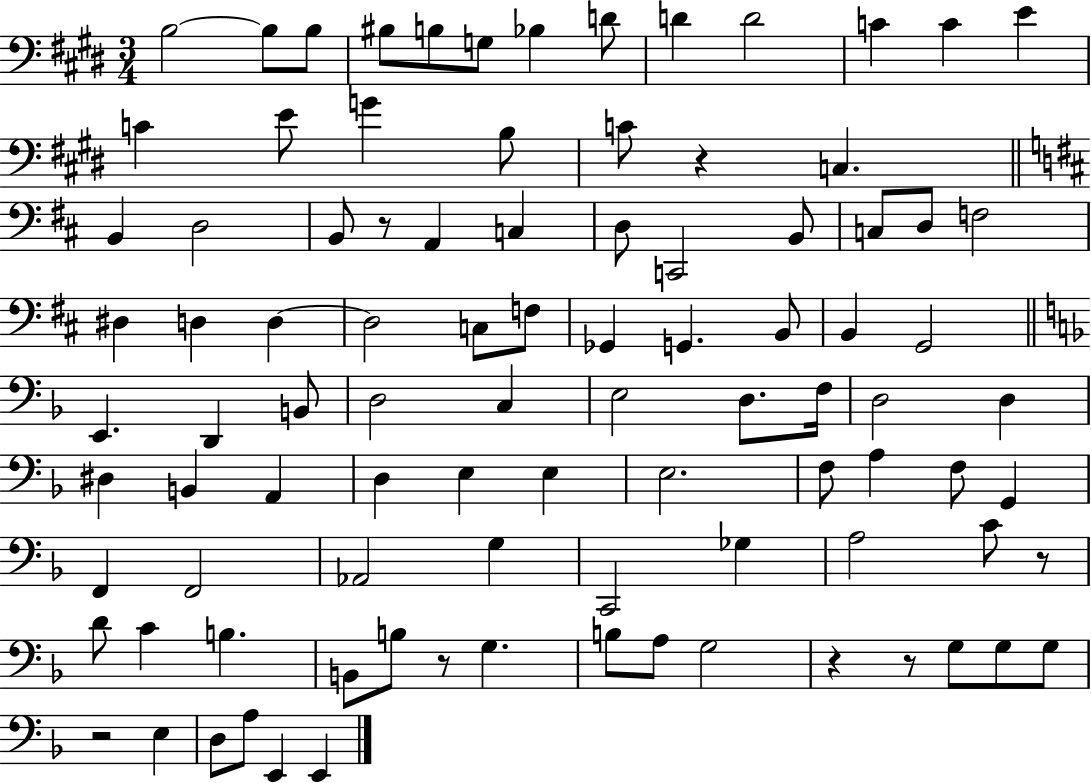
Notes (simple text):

B3/h B3/e B3/e B#3/e B3/e G3/e Bb3/q D4/e D4/q D4/h C4/q C4/q E4/q C4/q E4/e G4/q B3/e C4/e R/q C3/q. B2/q D3/h B2/e R/e A2/q C3/q D3/e C2/h B2/e C3/e D3/e F3/h D#3/q D3/q D3/q D3/h C3/e F3/e Gb2/q G2/q. B2/e B2/q G2/h E2/q. D2/q B2/e D3/h C3/q E3/h D3/e. F3/s D3/h D3/q D#3/q B2/q A2/q D3/q E3/q E3/q E3/h. F3/e A3/q F3/e G2/q F2/q F2/h Ab2/h G3/q C2/h Gb3/q A3/h C4/e R/e D4/e C4/q B3/q. B2/e B3/e R/e G3/q. B3/e A3/e G3/h R/q R/e G3/e G3/e G3/e R/h E3/q D3/e A3/e E2/q E2/q